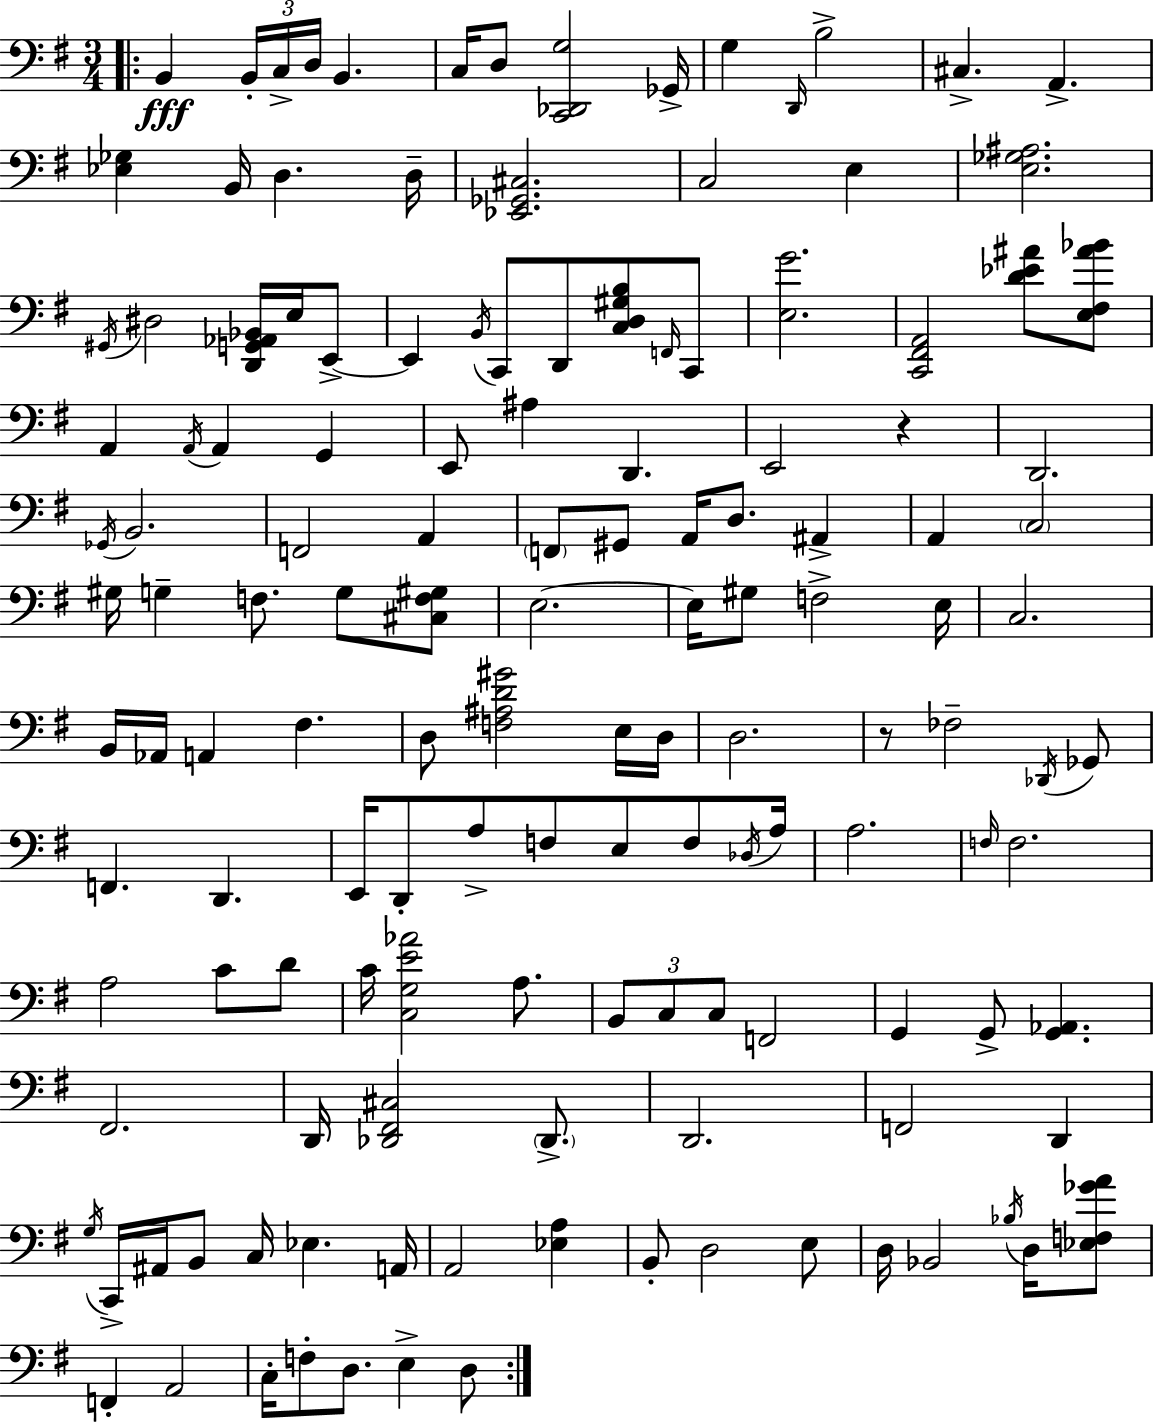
{
  \clef bass
  \numericTimeSignature
  \time 3/4
  \key e \minor
  \repeat volta 2 { \bar ".|:" b,4\fff \tuplet 3/2 { b,16-. c16-> d16 } b,4. | c16 d8 <c, des, g>2 ges,16-> | g4 \grace { d,16 } b2-> | cis4.-> a,4.-> | \break <ees ges>4 b,16 d4. d16-- | <ees, ges, cis>2. | c2 e4 | <e ges ais>2. | \break \acciaccatura { gis,16 } dis2 <d, g, aes, bes,>16 e16 e,8->~ | e,4 \acciaccatura { b,16 } c,8 d,8 <c d gis b>8 \grace { f,16 } c,8 | <e g'>2. | <c, fis, a,>2 <d' ees' ais'>8 <e fis ais' bes'>8 | \break a,4 \acciaccatura { a,16 } a,4 g,4 | e,8 ais4 d,4. | e,2 r4 | d,2. | \break \acciaccatura { ges,16 } b,2. | f,2 a,4 | \parenthesize f,8 gis,8 a,16 d8. ais,4-> | a,4 \parenthesize c2 | \break gis16 g4-- f8. g8 <cis f gis>8 | e2.~ | e16 gis8 f2-> e16 | c2. | \break b,16 aes,16 a,4 fis4. | d8 <f ais d' gis'>2 e16 d16 | d2. | r8 fes2-- \acciaccatura { des,16 } ges,8 | \break f,4. d,4. | e,16 d,8-. a8-> f8 e8 f8 \acciaccatura { des16 } a16 | a2. | \grace { f16 } f2. | \break a2 c'8 d'8 | c'16 <c g e' aes'>2 a8. | \tuplet 3/2 { b,8 c8 c8 } f,2 | g,4 g,8-> <g, aes,>4. | \break fis,2. | d,16 <des, fis, cis>2 \parenthesize des,8.-> | d,2. | f,2 d,4 | \break \acciaccatura { g16 } c,16-> ais,16 b,8 c16 ees4. a,16 | a,2 <ees a>4 | b,8-. d2 e8 | d16 bes,2 \acciaccatura { bes16 } d16 <ees f ges' a'>8 | \break f,4-. a,2 | c16-. f8-. d8. e4-> d8 | }
}